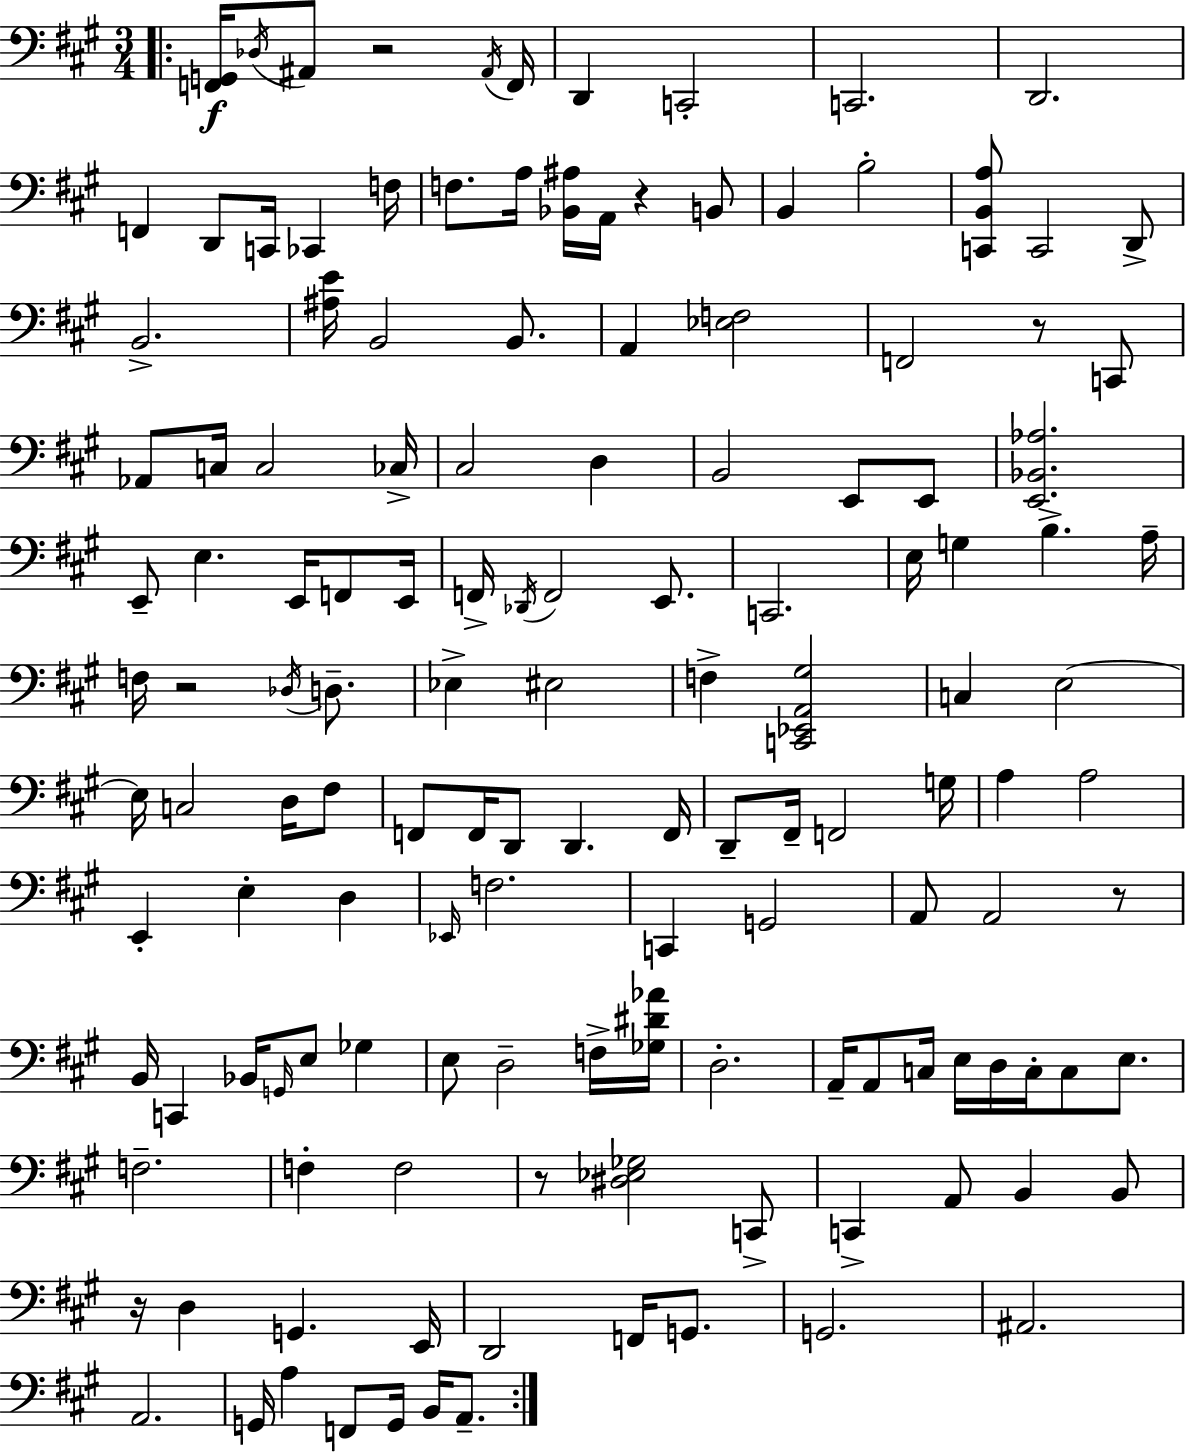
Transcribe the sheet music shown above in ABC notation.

X:1
T:
M:3/4
L:1/8
K:A clef=bass
|: !f![=F,,=G,,]/2 {/_D,/2} ^A,, z4 {/^A,,/2} =F,,/2 | D,,2 .=C,,4 | =C,,6 | D,,6 |
=F,,2 D,, =C,,/2 _C,,2 =F,/2 | =F,3/2 A,/2 [_B,,^A,]/2 =A,,/2 z2 =B,, | B,,2 .B,4 | [=C,,B,,A,] =C,,4 !accent!D,, |
!accent!B,,6 | [^A,E]/2 B,,4 B,,3/2 | A,,2 [_E,=F,]4 | =F,,4 z =C,, |
_A,, =C,/2 =C,4 !accent!_C,/2 | C,4 D,2 | B,,4 E,, E,, | [E,,_B,,_A,]6 |
!tenuto!E,, E,3 E,,/2 =F,, E,,/2 | !accent!=F,,/2 {/_D,,/2} =F,,4 E,,3/2 | =C,,6 | E,/2 =G,2 !accent!B,3 !tenuto!A,/2 |
=F,/2 z4 {/_D,/2} !tenuto!=D,3/2 | !accent!_E,2 ^E,4 | !accent!=F,2 [=C,,_E,,A,,G,]4 | =C,2 E,4- |
E,/2 =C,4 D,/2 F, | =F,, =F,,/2 D,, D,,3 =F,,/2 | !tenuto!D,, !tenuto!F,,/2 =F,,4 =G,/2 | A,2 A,4 |
.E,,2 .E,2 D,2 | {_E,,/2} =F,6 | =C,,2 =G,,4 | A,, A,,4 z |
B,,/2 =C,,2 _B,,/2 {=G,,/2} E, _G,2 | E, !tenuto!D,4 !accent!=F,/2 [_G,^D_A]/2 | .D,6 | !tenuto!A,,/2 A,, =C,/2 E,/2 D,/2 .=C,/2 =C, E,3/2 |
!tenuto!=F,6 | .=F,2 =F,4 | z [^D,_E,_G,]4 !accent!=C,, | !accent!=C,,2 A,, B,,2 B,, |
z/2 D,2 =G,,3 E,,/2 | D,,4 =F,,/2 =G,,3/2 | =G,,6 | ^A,,6 |
A,,6 | =G,,/2 A,2 =F,, =G,,/2 B,,/2 !tenuto!A,,3/2 :|